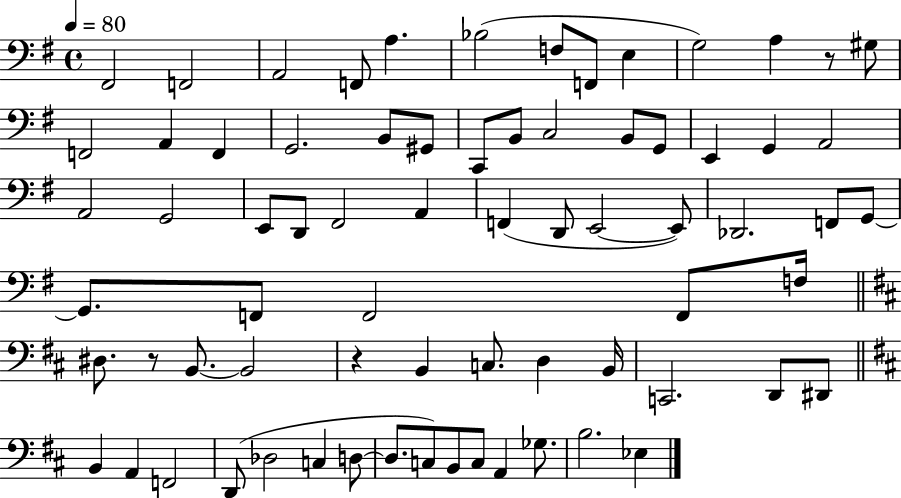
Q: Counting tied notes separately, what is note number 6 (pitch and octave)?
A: Bb3